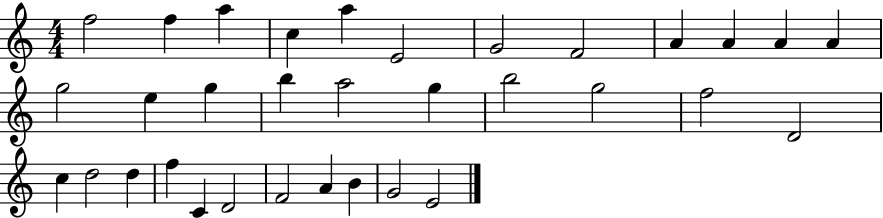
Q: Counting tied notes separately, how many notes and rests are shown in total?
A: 33